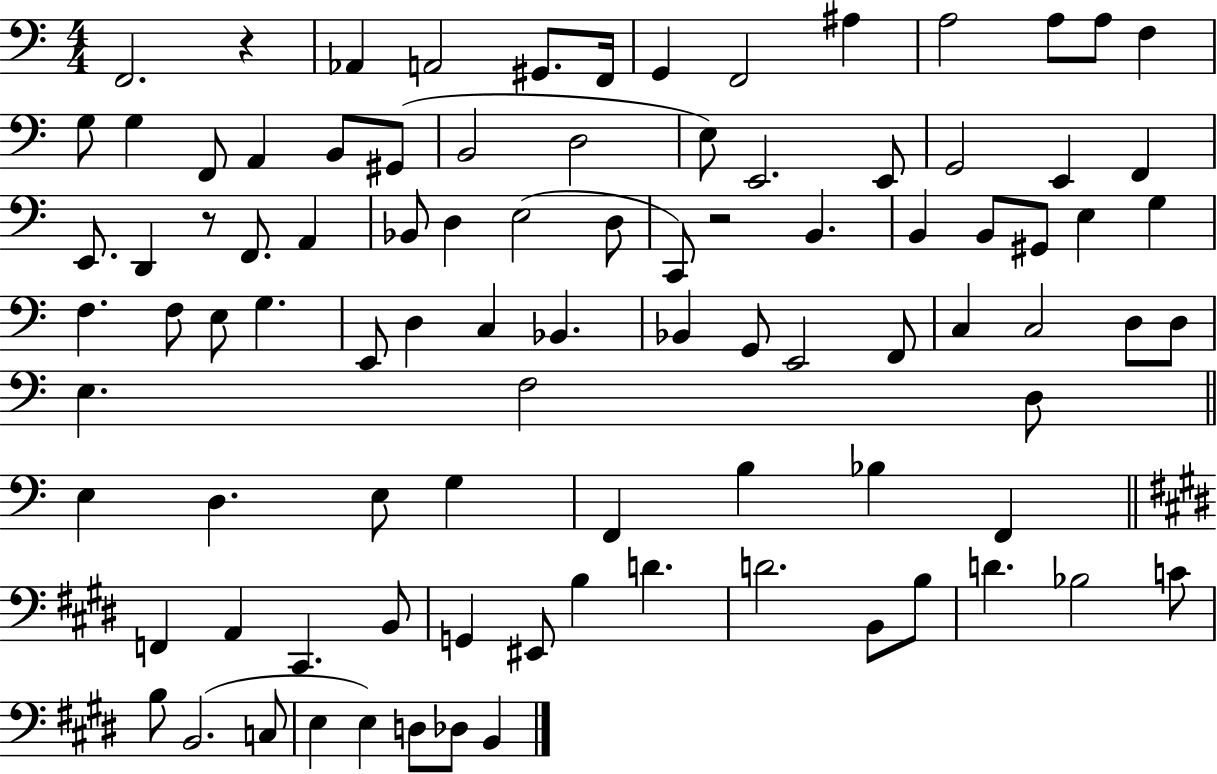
F2/h. R/q Ab2/q A2/h G#2/e. F2/s G2/q F2/h A#3/q A3/h A3/e A3/e F3/q G3/e G3/q F2/e A2/q B2/e G#2/e B2/h D3/h E3/e E2/h. E2/e G2/h E2/q F2/q E2/e. D2/q R/e F2/e. A2/q Bb2/e D3/q E3/h D3/e C2/e R/h B2/q. B2/q B2/e G#2/e E3/q G3/q F3/q. F3/e E3/e G3/q. E2/e D3/q C3/q Bb2/q. Bb2/q G2/e E2/h F2/e C3/q C3/h D3/e D3/e E3/q. F3/h D3/e E3/q D3/q. E3/e G3/q F2/q B3/q Bb3/q F2/q F2/q A2/q C#2/q. B2/e G2/q E#2/e B3/q D4/q. D4/h. B2/e B3/e D4/q. Bb3/h C4/e B3/e B2/h. C3/e E3/q E3/q D3/e Db3/e B2/q